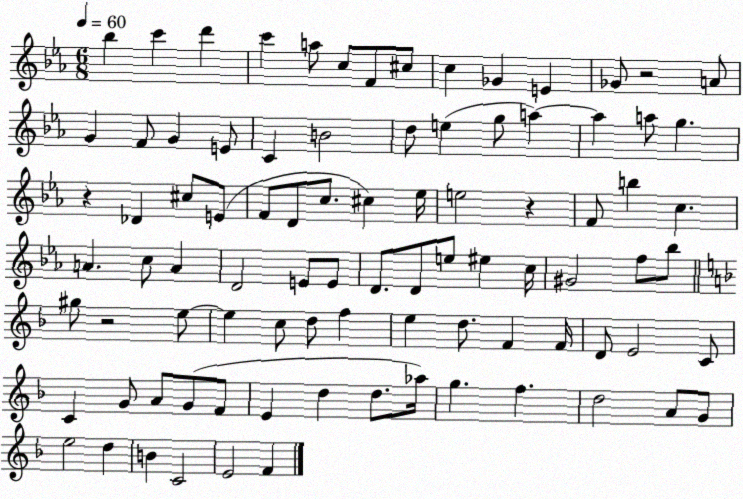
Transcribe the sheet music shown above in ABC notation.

X:1
T:
M:6/8
L:1/8
Q:1/4=60
K:Eb
b2 c'2 d'2 | c'2 =a c F ^c | c2 _G2 =E2 | _G z4 =A |
G2 F G2 =E | C2 =B4 | d (=e2 g =a2-) | =a2 =a g3 |
z2 _D2 ^c (=E | F D c3/2 ^c2) e/2 | =e4 z2 | F =b2 c3 |
=A3 c =A2 | D4 =E =E | D3/2 D =e ^e2 c/2 | ^G4 f b ||
K:F
^g z4 e- | e2 c d f2 | e2 d3/2 F2 F/2 | D E4 C |
C2 G A (G F | E2 d2 d3/2 _a/2) | g3 f3 | d4 A G |
e4 d2 | =B2 C4 | E4 F2 |]